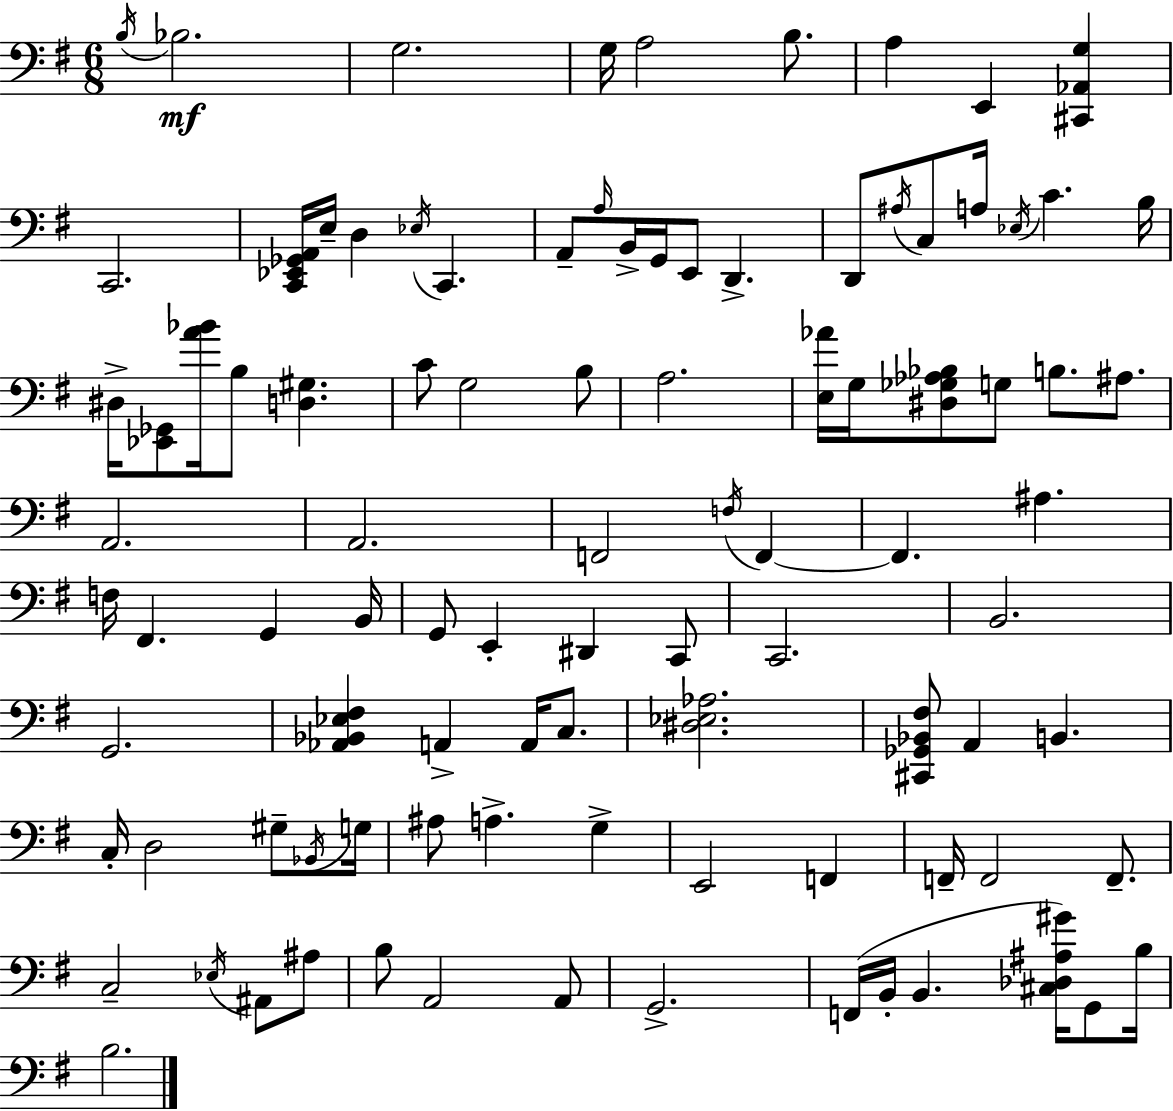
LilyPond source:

{
  \clef bass
  \numericTimeSignature
  \time 6/8
  \key g \major
  \acciaccatura { b16 }\mf bes2. | g2. | g16 a2 b8. | a4 e,4 <cis, aes, g>4 | \break c,2. | <c, ees, ges, a,>16 e16-- d4 \acciaccatura { ees16 } c,4. | a,8-- \grace { a16 } b,16-> g,16 e,8 d,4.-> | d,8 \acciaccatura { ais16 } c8 a16 \acciaccatura { ees16 } c'4. b16 | \break dis16-> <ees, ges,>8 <a' bes'>16 b8 <d gis>4. | c'8 g2 b8 | a2. | <e aes'>16 g16 <dis ges aes bes>8 g8 b8. ais8. | \break a,2. | a,2. | f,2 \acciaccatura { f16 } f,4~ | f,4. ais4. | \break f16 fis,4. g,4 b,16 | g,8 e,4-. dis,4 c,8 | c,2. | b,2. | \break g,2. | <aes, bes, ees fis>4 a,4-> a,16 c8. | <dis ees aes>2. | <cis, ges, bes, fis>8 a,4 b,4. | \break c16-. d2 gis8-- \acciaccatura { bes,16 } g16 | ais8 a4.-> g4-> | e,2 f,4 | f,16-- f,2 f,8.-- | \break c2-- \acciaccatura { ees16 } ais,8 ais8 | b8 a,2 a,8 | g,2.-> | f,16( b,16-. b,4. <cis des ais gis'>16) g,8 b16 | \break b2. | \bar "|."
}